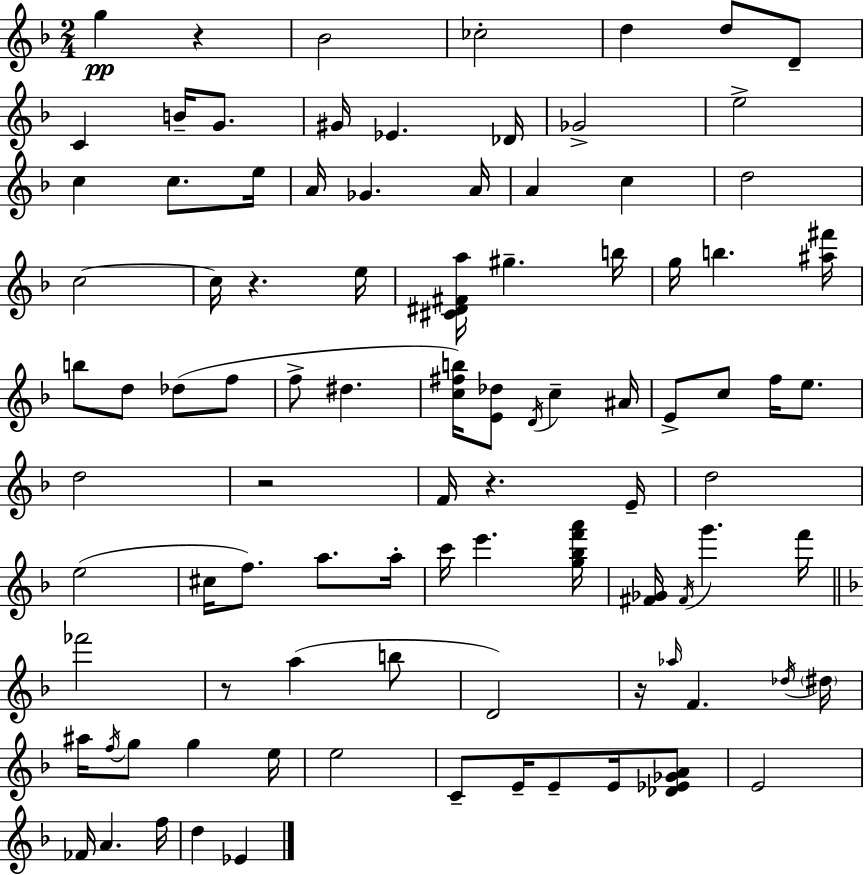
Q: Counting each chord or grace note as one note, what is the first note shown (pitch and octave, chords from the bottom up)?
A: G5